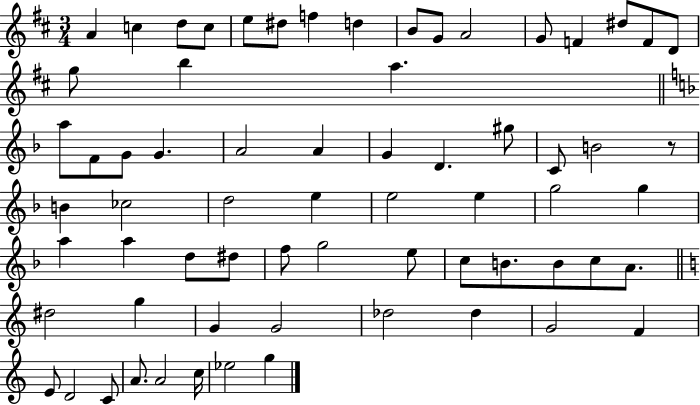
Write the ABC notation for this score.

X:1
T:
M:3/4
L:1/8
K:D
A2 =c2 d =c | e ^d =f2 =d2 | B G A4 | G =F2 ^d =F =D |
g b2 a3 ||
K:F
a F G G3 | A4 A2 | G2 D3 ^g | C =B4 z |
=B2 _c4 | d4 e2 | e4 e2 | g4 g2 |
a2 a2 d ^d | f g4 e | c =B3/2 =B c A3/2 ||
K:Am
^d4 g2 | G2 G4 | _d4 _d2 | G4 F2 |
E D4 C | A3/2 A4 c/2 | _e4 g2 |]